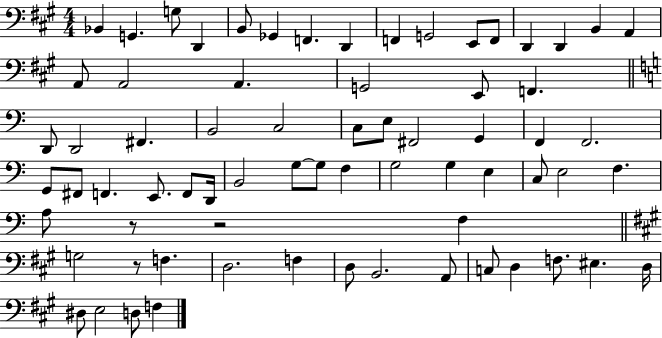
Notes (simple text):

Bb2/q G2/q. G3/e D2/q B2/e Gb2/q F2/q. D2/q F2/q G2/h E2/e F2/e D2/q D2/q B2/q A2/q A2/e A2/h A2/q. G2/h E2/e F2/q. D2/e D2/h F#2/q. B2/h C3/h C3/e E3/e F#2/h G2/q F2/q F2/h. G2/e F#2/e F2/q. E2/e. F2/e D2/s B2/h G3/e G3/e F3/q G3/h G3/q E3/q C3/e E3/h F3/q. A3/e R/e R/h F3/q G3/h R/e F3/q. D3/h. F3/q D3/e B2/h. A2/e C3/e D3/q F3/e. E#3/q. D3/s D#3/e E3/h D3/e F3/q